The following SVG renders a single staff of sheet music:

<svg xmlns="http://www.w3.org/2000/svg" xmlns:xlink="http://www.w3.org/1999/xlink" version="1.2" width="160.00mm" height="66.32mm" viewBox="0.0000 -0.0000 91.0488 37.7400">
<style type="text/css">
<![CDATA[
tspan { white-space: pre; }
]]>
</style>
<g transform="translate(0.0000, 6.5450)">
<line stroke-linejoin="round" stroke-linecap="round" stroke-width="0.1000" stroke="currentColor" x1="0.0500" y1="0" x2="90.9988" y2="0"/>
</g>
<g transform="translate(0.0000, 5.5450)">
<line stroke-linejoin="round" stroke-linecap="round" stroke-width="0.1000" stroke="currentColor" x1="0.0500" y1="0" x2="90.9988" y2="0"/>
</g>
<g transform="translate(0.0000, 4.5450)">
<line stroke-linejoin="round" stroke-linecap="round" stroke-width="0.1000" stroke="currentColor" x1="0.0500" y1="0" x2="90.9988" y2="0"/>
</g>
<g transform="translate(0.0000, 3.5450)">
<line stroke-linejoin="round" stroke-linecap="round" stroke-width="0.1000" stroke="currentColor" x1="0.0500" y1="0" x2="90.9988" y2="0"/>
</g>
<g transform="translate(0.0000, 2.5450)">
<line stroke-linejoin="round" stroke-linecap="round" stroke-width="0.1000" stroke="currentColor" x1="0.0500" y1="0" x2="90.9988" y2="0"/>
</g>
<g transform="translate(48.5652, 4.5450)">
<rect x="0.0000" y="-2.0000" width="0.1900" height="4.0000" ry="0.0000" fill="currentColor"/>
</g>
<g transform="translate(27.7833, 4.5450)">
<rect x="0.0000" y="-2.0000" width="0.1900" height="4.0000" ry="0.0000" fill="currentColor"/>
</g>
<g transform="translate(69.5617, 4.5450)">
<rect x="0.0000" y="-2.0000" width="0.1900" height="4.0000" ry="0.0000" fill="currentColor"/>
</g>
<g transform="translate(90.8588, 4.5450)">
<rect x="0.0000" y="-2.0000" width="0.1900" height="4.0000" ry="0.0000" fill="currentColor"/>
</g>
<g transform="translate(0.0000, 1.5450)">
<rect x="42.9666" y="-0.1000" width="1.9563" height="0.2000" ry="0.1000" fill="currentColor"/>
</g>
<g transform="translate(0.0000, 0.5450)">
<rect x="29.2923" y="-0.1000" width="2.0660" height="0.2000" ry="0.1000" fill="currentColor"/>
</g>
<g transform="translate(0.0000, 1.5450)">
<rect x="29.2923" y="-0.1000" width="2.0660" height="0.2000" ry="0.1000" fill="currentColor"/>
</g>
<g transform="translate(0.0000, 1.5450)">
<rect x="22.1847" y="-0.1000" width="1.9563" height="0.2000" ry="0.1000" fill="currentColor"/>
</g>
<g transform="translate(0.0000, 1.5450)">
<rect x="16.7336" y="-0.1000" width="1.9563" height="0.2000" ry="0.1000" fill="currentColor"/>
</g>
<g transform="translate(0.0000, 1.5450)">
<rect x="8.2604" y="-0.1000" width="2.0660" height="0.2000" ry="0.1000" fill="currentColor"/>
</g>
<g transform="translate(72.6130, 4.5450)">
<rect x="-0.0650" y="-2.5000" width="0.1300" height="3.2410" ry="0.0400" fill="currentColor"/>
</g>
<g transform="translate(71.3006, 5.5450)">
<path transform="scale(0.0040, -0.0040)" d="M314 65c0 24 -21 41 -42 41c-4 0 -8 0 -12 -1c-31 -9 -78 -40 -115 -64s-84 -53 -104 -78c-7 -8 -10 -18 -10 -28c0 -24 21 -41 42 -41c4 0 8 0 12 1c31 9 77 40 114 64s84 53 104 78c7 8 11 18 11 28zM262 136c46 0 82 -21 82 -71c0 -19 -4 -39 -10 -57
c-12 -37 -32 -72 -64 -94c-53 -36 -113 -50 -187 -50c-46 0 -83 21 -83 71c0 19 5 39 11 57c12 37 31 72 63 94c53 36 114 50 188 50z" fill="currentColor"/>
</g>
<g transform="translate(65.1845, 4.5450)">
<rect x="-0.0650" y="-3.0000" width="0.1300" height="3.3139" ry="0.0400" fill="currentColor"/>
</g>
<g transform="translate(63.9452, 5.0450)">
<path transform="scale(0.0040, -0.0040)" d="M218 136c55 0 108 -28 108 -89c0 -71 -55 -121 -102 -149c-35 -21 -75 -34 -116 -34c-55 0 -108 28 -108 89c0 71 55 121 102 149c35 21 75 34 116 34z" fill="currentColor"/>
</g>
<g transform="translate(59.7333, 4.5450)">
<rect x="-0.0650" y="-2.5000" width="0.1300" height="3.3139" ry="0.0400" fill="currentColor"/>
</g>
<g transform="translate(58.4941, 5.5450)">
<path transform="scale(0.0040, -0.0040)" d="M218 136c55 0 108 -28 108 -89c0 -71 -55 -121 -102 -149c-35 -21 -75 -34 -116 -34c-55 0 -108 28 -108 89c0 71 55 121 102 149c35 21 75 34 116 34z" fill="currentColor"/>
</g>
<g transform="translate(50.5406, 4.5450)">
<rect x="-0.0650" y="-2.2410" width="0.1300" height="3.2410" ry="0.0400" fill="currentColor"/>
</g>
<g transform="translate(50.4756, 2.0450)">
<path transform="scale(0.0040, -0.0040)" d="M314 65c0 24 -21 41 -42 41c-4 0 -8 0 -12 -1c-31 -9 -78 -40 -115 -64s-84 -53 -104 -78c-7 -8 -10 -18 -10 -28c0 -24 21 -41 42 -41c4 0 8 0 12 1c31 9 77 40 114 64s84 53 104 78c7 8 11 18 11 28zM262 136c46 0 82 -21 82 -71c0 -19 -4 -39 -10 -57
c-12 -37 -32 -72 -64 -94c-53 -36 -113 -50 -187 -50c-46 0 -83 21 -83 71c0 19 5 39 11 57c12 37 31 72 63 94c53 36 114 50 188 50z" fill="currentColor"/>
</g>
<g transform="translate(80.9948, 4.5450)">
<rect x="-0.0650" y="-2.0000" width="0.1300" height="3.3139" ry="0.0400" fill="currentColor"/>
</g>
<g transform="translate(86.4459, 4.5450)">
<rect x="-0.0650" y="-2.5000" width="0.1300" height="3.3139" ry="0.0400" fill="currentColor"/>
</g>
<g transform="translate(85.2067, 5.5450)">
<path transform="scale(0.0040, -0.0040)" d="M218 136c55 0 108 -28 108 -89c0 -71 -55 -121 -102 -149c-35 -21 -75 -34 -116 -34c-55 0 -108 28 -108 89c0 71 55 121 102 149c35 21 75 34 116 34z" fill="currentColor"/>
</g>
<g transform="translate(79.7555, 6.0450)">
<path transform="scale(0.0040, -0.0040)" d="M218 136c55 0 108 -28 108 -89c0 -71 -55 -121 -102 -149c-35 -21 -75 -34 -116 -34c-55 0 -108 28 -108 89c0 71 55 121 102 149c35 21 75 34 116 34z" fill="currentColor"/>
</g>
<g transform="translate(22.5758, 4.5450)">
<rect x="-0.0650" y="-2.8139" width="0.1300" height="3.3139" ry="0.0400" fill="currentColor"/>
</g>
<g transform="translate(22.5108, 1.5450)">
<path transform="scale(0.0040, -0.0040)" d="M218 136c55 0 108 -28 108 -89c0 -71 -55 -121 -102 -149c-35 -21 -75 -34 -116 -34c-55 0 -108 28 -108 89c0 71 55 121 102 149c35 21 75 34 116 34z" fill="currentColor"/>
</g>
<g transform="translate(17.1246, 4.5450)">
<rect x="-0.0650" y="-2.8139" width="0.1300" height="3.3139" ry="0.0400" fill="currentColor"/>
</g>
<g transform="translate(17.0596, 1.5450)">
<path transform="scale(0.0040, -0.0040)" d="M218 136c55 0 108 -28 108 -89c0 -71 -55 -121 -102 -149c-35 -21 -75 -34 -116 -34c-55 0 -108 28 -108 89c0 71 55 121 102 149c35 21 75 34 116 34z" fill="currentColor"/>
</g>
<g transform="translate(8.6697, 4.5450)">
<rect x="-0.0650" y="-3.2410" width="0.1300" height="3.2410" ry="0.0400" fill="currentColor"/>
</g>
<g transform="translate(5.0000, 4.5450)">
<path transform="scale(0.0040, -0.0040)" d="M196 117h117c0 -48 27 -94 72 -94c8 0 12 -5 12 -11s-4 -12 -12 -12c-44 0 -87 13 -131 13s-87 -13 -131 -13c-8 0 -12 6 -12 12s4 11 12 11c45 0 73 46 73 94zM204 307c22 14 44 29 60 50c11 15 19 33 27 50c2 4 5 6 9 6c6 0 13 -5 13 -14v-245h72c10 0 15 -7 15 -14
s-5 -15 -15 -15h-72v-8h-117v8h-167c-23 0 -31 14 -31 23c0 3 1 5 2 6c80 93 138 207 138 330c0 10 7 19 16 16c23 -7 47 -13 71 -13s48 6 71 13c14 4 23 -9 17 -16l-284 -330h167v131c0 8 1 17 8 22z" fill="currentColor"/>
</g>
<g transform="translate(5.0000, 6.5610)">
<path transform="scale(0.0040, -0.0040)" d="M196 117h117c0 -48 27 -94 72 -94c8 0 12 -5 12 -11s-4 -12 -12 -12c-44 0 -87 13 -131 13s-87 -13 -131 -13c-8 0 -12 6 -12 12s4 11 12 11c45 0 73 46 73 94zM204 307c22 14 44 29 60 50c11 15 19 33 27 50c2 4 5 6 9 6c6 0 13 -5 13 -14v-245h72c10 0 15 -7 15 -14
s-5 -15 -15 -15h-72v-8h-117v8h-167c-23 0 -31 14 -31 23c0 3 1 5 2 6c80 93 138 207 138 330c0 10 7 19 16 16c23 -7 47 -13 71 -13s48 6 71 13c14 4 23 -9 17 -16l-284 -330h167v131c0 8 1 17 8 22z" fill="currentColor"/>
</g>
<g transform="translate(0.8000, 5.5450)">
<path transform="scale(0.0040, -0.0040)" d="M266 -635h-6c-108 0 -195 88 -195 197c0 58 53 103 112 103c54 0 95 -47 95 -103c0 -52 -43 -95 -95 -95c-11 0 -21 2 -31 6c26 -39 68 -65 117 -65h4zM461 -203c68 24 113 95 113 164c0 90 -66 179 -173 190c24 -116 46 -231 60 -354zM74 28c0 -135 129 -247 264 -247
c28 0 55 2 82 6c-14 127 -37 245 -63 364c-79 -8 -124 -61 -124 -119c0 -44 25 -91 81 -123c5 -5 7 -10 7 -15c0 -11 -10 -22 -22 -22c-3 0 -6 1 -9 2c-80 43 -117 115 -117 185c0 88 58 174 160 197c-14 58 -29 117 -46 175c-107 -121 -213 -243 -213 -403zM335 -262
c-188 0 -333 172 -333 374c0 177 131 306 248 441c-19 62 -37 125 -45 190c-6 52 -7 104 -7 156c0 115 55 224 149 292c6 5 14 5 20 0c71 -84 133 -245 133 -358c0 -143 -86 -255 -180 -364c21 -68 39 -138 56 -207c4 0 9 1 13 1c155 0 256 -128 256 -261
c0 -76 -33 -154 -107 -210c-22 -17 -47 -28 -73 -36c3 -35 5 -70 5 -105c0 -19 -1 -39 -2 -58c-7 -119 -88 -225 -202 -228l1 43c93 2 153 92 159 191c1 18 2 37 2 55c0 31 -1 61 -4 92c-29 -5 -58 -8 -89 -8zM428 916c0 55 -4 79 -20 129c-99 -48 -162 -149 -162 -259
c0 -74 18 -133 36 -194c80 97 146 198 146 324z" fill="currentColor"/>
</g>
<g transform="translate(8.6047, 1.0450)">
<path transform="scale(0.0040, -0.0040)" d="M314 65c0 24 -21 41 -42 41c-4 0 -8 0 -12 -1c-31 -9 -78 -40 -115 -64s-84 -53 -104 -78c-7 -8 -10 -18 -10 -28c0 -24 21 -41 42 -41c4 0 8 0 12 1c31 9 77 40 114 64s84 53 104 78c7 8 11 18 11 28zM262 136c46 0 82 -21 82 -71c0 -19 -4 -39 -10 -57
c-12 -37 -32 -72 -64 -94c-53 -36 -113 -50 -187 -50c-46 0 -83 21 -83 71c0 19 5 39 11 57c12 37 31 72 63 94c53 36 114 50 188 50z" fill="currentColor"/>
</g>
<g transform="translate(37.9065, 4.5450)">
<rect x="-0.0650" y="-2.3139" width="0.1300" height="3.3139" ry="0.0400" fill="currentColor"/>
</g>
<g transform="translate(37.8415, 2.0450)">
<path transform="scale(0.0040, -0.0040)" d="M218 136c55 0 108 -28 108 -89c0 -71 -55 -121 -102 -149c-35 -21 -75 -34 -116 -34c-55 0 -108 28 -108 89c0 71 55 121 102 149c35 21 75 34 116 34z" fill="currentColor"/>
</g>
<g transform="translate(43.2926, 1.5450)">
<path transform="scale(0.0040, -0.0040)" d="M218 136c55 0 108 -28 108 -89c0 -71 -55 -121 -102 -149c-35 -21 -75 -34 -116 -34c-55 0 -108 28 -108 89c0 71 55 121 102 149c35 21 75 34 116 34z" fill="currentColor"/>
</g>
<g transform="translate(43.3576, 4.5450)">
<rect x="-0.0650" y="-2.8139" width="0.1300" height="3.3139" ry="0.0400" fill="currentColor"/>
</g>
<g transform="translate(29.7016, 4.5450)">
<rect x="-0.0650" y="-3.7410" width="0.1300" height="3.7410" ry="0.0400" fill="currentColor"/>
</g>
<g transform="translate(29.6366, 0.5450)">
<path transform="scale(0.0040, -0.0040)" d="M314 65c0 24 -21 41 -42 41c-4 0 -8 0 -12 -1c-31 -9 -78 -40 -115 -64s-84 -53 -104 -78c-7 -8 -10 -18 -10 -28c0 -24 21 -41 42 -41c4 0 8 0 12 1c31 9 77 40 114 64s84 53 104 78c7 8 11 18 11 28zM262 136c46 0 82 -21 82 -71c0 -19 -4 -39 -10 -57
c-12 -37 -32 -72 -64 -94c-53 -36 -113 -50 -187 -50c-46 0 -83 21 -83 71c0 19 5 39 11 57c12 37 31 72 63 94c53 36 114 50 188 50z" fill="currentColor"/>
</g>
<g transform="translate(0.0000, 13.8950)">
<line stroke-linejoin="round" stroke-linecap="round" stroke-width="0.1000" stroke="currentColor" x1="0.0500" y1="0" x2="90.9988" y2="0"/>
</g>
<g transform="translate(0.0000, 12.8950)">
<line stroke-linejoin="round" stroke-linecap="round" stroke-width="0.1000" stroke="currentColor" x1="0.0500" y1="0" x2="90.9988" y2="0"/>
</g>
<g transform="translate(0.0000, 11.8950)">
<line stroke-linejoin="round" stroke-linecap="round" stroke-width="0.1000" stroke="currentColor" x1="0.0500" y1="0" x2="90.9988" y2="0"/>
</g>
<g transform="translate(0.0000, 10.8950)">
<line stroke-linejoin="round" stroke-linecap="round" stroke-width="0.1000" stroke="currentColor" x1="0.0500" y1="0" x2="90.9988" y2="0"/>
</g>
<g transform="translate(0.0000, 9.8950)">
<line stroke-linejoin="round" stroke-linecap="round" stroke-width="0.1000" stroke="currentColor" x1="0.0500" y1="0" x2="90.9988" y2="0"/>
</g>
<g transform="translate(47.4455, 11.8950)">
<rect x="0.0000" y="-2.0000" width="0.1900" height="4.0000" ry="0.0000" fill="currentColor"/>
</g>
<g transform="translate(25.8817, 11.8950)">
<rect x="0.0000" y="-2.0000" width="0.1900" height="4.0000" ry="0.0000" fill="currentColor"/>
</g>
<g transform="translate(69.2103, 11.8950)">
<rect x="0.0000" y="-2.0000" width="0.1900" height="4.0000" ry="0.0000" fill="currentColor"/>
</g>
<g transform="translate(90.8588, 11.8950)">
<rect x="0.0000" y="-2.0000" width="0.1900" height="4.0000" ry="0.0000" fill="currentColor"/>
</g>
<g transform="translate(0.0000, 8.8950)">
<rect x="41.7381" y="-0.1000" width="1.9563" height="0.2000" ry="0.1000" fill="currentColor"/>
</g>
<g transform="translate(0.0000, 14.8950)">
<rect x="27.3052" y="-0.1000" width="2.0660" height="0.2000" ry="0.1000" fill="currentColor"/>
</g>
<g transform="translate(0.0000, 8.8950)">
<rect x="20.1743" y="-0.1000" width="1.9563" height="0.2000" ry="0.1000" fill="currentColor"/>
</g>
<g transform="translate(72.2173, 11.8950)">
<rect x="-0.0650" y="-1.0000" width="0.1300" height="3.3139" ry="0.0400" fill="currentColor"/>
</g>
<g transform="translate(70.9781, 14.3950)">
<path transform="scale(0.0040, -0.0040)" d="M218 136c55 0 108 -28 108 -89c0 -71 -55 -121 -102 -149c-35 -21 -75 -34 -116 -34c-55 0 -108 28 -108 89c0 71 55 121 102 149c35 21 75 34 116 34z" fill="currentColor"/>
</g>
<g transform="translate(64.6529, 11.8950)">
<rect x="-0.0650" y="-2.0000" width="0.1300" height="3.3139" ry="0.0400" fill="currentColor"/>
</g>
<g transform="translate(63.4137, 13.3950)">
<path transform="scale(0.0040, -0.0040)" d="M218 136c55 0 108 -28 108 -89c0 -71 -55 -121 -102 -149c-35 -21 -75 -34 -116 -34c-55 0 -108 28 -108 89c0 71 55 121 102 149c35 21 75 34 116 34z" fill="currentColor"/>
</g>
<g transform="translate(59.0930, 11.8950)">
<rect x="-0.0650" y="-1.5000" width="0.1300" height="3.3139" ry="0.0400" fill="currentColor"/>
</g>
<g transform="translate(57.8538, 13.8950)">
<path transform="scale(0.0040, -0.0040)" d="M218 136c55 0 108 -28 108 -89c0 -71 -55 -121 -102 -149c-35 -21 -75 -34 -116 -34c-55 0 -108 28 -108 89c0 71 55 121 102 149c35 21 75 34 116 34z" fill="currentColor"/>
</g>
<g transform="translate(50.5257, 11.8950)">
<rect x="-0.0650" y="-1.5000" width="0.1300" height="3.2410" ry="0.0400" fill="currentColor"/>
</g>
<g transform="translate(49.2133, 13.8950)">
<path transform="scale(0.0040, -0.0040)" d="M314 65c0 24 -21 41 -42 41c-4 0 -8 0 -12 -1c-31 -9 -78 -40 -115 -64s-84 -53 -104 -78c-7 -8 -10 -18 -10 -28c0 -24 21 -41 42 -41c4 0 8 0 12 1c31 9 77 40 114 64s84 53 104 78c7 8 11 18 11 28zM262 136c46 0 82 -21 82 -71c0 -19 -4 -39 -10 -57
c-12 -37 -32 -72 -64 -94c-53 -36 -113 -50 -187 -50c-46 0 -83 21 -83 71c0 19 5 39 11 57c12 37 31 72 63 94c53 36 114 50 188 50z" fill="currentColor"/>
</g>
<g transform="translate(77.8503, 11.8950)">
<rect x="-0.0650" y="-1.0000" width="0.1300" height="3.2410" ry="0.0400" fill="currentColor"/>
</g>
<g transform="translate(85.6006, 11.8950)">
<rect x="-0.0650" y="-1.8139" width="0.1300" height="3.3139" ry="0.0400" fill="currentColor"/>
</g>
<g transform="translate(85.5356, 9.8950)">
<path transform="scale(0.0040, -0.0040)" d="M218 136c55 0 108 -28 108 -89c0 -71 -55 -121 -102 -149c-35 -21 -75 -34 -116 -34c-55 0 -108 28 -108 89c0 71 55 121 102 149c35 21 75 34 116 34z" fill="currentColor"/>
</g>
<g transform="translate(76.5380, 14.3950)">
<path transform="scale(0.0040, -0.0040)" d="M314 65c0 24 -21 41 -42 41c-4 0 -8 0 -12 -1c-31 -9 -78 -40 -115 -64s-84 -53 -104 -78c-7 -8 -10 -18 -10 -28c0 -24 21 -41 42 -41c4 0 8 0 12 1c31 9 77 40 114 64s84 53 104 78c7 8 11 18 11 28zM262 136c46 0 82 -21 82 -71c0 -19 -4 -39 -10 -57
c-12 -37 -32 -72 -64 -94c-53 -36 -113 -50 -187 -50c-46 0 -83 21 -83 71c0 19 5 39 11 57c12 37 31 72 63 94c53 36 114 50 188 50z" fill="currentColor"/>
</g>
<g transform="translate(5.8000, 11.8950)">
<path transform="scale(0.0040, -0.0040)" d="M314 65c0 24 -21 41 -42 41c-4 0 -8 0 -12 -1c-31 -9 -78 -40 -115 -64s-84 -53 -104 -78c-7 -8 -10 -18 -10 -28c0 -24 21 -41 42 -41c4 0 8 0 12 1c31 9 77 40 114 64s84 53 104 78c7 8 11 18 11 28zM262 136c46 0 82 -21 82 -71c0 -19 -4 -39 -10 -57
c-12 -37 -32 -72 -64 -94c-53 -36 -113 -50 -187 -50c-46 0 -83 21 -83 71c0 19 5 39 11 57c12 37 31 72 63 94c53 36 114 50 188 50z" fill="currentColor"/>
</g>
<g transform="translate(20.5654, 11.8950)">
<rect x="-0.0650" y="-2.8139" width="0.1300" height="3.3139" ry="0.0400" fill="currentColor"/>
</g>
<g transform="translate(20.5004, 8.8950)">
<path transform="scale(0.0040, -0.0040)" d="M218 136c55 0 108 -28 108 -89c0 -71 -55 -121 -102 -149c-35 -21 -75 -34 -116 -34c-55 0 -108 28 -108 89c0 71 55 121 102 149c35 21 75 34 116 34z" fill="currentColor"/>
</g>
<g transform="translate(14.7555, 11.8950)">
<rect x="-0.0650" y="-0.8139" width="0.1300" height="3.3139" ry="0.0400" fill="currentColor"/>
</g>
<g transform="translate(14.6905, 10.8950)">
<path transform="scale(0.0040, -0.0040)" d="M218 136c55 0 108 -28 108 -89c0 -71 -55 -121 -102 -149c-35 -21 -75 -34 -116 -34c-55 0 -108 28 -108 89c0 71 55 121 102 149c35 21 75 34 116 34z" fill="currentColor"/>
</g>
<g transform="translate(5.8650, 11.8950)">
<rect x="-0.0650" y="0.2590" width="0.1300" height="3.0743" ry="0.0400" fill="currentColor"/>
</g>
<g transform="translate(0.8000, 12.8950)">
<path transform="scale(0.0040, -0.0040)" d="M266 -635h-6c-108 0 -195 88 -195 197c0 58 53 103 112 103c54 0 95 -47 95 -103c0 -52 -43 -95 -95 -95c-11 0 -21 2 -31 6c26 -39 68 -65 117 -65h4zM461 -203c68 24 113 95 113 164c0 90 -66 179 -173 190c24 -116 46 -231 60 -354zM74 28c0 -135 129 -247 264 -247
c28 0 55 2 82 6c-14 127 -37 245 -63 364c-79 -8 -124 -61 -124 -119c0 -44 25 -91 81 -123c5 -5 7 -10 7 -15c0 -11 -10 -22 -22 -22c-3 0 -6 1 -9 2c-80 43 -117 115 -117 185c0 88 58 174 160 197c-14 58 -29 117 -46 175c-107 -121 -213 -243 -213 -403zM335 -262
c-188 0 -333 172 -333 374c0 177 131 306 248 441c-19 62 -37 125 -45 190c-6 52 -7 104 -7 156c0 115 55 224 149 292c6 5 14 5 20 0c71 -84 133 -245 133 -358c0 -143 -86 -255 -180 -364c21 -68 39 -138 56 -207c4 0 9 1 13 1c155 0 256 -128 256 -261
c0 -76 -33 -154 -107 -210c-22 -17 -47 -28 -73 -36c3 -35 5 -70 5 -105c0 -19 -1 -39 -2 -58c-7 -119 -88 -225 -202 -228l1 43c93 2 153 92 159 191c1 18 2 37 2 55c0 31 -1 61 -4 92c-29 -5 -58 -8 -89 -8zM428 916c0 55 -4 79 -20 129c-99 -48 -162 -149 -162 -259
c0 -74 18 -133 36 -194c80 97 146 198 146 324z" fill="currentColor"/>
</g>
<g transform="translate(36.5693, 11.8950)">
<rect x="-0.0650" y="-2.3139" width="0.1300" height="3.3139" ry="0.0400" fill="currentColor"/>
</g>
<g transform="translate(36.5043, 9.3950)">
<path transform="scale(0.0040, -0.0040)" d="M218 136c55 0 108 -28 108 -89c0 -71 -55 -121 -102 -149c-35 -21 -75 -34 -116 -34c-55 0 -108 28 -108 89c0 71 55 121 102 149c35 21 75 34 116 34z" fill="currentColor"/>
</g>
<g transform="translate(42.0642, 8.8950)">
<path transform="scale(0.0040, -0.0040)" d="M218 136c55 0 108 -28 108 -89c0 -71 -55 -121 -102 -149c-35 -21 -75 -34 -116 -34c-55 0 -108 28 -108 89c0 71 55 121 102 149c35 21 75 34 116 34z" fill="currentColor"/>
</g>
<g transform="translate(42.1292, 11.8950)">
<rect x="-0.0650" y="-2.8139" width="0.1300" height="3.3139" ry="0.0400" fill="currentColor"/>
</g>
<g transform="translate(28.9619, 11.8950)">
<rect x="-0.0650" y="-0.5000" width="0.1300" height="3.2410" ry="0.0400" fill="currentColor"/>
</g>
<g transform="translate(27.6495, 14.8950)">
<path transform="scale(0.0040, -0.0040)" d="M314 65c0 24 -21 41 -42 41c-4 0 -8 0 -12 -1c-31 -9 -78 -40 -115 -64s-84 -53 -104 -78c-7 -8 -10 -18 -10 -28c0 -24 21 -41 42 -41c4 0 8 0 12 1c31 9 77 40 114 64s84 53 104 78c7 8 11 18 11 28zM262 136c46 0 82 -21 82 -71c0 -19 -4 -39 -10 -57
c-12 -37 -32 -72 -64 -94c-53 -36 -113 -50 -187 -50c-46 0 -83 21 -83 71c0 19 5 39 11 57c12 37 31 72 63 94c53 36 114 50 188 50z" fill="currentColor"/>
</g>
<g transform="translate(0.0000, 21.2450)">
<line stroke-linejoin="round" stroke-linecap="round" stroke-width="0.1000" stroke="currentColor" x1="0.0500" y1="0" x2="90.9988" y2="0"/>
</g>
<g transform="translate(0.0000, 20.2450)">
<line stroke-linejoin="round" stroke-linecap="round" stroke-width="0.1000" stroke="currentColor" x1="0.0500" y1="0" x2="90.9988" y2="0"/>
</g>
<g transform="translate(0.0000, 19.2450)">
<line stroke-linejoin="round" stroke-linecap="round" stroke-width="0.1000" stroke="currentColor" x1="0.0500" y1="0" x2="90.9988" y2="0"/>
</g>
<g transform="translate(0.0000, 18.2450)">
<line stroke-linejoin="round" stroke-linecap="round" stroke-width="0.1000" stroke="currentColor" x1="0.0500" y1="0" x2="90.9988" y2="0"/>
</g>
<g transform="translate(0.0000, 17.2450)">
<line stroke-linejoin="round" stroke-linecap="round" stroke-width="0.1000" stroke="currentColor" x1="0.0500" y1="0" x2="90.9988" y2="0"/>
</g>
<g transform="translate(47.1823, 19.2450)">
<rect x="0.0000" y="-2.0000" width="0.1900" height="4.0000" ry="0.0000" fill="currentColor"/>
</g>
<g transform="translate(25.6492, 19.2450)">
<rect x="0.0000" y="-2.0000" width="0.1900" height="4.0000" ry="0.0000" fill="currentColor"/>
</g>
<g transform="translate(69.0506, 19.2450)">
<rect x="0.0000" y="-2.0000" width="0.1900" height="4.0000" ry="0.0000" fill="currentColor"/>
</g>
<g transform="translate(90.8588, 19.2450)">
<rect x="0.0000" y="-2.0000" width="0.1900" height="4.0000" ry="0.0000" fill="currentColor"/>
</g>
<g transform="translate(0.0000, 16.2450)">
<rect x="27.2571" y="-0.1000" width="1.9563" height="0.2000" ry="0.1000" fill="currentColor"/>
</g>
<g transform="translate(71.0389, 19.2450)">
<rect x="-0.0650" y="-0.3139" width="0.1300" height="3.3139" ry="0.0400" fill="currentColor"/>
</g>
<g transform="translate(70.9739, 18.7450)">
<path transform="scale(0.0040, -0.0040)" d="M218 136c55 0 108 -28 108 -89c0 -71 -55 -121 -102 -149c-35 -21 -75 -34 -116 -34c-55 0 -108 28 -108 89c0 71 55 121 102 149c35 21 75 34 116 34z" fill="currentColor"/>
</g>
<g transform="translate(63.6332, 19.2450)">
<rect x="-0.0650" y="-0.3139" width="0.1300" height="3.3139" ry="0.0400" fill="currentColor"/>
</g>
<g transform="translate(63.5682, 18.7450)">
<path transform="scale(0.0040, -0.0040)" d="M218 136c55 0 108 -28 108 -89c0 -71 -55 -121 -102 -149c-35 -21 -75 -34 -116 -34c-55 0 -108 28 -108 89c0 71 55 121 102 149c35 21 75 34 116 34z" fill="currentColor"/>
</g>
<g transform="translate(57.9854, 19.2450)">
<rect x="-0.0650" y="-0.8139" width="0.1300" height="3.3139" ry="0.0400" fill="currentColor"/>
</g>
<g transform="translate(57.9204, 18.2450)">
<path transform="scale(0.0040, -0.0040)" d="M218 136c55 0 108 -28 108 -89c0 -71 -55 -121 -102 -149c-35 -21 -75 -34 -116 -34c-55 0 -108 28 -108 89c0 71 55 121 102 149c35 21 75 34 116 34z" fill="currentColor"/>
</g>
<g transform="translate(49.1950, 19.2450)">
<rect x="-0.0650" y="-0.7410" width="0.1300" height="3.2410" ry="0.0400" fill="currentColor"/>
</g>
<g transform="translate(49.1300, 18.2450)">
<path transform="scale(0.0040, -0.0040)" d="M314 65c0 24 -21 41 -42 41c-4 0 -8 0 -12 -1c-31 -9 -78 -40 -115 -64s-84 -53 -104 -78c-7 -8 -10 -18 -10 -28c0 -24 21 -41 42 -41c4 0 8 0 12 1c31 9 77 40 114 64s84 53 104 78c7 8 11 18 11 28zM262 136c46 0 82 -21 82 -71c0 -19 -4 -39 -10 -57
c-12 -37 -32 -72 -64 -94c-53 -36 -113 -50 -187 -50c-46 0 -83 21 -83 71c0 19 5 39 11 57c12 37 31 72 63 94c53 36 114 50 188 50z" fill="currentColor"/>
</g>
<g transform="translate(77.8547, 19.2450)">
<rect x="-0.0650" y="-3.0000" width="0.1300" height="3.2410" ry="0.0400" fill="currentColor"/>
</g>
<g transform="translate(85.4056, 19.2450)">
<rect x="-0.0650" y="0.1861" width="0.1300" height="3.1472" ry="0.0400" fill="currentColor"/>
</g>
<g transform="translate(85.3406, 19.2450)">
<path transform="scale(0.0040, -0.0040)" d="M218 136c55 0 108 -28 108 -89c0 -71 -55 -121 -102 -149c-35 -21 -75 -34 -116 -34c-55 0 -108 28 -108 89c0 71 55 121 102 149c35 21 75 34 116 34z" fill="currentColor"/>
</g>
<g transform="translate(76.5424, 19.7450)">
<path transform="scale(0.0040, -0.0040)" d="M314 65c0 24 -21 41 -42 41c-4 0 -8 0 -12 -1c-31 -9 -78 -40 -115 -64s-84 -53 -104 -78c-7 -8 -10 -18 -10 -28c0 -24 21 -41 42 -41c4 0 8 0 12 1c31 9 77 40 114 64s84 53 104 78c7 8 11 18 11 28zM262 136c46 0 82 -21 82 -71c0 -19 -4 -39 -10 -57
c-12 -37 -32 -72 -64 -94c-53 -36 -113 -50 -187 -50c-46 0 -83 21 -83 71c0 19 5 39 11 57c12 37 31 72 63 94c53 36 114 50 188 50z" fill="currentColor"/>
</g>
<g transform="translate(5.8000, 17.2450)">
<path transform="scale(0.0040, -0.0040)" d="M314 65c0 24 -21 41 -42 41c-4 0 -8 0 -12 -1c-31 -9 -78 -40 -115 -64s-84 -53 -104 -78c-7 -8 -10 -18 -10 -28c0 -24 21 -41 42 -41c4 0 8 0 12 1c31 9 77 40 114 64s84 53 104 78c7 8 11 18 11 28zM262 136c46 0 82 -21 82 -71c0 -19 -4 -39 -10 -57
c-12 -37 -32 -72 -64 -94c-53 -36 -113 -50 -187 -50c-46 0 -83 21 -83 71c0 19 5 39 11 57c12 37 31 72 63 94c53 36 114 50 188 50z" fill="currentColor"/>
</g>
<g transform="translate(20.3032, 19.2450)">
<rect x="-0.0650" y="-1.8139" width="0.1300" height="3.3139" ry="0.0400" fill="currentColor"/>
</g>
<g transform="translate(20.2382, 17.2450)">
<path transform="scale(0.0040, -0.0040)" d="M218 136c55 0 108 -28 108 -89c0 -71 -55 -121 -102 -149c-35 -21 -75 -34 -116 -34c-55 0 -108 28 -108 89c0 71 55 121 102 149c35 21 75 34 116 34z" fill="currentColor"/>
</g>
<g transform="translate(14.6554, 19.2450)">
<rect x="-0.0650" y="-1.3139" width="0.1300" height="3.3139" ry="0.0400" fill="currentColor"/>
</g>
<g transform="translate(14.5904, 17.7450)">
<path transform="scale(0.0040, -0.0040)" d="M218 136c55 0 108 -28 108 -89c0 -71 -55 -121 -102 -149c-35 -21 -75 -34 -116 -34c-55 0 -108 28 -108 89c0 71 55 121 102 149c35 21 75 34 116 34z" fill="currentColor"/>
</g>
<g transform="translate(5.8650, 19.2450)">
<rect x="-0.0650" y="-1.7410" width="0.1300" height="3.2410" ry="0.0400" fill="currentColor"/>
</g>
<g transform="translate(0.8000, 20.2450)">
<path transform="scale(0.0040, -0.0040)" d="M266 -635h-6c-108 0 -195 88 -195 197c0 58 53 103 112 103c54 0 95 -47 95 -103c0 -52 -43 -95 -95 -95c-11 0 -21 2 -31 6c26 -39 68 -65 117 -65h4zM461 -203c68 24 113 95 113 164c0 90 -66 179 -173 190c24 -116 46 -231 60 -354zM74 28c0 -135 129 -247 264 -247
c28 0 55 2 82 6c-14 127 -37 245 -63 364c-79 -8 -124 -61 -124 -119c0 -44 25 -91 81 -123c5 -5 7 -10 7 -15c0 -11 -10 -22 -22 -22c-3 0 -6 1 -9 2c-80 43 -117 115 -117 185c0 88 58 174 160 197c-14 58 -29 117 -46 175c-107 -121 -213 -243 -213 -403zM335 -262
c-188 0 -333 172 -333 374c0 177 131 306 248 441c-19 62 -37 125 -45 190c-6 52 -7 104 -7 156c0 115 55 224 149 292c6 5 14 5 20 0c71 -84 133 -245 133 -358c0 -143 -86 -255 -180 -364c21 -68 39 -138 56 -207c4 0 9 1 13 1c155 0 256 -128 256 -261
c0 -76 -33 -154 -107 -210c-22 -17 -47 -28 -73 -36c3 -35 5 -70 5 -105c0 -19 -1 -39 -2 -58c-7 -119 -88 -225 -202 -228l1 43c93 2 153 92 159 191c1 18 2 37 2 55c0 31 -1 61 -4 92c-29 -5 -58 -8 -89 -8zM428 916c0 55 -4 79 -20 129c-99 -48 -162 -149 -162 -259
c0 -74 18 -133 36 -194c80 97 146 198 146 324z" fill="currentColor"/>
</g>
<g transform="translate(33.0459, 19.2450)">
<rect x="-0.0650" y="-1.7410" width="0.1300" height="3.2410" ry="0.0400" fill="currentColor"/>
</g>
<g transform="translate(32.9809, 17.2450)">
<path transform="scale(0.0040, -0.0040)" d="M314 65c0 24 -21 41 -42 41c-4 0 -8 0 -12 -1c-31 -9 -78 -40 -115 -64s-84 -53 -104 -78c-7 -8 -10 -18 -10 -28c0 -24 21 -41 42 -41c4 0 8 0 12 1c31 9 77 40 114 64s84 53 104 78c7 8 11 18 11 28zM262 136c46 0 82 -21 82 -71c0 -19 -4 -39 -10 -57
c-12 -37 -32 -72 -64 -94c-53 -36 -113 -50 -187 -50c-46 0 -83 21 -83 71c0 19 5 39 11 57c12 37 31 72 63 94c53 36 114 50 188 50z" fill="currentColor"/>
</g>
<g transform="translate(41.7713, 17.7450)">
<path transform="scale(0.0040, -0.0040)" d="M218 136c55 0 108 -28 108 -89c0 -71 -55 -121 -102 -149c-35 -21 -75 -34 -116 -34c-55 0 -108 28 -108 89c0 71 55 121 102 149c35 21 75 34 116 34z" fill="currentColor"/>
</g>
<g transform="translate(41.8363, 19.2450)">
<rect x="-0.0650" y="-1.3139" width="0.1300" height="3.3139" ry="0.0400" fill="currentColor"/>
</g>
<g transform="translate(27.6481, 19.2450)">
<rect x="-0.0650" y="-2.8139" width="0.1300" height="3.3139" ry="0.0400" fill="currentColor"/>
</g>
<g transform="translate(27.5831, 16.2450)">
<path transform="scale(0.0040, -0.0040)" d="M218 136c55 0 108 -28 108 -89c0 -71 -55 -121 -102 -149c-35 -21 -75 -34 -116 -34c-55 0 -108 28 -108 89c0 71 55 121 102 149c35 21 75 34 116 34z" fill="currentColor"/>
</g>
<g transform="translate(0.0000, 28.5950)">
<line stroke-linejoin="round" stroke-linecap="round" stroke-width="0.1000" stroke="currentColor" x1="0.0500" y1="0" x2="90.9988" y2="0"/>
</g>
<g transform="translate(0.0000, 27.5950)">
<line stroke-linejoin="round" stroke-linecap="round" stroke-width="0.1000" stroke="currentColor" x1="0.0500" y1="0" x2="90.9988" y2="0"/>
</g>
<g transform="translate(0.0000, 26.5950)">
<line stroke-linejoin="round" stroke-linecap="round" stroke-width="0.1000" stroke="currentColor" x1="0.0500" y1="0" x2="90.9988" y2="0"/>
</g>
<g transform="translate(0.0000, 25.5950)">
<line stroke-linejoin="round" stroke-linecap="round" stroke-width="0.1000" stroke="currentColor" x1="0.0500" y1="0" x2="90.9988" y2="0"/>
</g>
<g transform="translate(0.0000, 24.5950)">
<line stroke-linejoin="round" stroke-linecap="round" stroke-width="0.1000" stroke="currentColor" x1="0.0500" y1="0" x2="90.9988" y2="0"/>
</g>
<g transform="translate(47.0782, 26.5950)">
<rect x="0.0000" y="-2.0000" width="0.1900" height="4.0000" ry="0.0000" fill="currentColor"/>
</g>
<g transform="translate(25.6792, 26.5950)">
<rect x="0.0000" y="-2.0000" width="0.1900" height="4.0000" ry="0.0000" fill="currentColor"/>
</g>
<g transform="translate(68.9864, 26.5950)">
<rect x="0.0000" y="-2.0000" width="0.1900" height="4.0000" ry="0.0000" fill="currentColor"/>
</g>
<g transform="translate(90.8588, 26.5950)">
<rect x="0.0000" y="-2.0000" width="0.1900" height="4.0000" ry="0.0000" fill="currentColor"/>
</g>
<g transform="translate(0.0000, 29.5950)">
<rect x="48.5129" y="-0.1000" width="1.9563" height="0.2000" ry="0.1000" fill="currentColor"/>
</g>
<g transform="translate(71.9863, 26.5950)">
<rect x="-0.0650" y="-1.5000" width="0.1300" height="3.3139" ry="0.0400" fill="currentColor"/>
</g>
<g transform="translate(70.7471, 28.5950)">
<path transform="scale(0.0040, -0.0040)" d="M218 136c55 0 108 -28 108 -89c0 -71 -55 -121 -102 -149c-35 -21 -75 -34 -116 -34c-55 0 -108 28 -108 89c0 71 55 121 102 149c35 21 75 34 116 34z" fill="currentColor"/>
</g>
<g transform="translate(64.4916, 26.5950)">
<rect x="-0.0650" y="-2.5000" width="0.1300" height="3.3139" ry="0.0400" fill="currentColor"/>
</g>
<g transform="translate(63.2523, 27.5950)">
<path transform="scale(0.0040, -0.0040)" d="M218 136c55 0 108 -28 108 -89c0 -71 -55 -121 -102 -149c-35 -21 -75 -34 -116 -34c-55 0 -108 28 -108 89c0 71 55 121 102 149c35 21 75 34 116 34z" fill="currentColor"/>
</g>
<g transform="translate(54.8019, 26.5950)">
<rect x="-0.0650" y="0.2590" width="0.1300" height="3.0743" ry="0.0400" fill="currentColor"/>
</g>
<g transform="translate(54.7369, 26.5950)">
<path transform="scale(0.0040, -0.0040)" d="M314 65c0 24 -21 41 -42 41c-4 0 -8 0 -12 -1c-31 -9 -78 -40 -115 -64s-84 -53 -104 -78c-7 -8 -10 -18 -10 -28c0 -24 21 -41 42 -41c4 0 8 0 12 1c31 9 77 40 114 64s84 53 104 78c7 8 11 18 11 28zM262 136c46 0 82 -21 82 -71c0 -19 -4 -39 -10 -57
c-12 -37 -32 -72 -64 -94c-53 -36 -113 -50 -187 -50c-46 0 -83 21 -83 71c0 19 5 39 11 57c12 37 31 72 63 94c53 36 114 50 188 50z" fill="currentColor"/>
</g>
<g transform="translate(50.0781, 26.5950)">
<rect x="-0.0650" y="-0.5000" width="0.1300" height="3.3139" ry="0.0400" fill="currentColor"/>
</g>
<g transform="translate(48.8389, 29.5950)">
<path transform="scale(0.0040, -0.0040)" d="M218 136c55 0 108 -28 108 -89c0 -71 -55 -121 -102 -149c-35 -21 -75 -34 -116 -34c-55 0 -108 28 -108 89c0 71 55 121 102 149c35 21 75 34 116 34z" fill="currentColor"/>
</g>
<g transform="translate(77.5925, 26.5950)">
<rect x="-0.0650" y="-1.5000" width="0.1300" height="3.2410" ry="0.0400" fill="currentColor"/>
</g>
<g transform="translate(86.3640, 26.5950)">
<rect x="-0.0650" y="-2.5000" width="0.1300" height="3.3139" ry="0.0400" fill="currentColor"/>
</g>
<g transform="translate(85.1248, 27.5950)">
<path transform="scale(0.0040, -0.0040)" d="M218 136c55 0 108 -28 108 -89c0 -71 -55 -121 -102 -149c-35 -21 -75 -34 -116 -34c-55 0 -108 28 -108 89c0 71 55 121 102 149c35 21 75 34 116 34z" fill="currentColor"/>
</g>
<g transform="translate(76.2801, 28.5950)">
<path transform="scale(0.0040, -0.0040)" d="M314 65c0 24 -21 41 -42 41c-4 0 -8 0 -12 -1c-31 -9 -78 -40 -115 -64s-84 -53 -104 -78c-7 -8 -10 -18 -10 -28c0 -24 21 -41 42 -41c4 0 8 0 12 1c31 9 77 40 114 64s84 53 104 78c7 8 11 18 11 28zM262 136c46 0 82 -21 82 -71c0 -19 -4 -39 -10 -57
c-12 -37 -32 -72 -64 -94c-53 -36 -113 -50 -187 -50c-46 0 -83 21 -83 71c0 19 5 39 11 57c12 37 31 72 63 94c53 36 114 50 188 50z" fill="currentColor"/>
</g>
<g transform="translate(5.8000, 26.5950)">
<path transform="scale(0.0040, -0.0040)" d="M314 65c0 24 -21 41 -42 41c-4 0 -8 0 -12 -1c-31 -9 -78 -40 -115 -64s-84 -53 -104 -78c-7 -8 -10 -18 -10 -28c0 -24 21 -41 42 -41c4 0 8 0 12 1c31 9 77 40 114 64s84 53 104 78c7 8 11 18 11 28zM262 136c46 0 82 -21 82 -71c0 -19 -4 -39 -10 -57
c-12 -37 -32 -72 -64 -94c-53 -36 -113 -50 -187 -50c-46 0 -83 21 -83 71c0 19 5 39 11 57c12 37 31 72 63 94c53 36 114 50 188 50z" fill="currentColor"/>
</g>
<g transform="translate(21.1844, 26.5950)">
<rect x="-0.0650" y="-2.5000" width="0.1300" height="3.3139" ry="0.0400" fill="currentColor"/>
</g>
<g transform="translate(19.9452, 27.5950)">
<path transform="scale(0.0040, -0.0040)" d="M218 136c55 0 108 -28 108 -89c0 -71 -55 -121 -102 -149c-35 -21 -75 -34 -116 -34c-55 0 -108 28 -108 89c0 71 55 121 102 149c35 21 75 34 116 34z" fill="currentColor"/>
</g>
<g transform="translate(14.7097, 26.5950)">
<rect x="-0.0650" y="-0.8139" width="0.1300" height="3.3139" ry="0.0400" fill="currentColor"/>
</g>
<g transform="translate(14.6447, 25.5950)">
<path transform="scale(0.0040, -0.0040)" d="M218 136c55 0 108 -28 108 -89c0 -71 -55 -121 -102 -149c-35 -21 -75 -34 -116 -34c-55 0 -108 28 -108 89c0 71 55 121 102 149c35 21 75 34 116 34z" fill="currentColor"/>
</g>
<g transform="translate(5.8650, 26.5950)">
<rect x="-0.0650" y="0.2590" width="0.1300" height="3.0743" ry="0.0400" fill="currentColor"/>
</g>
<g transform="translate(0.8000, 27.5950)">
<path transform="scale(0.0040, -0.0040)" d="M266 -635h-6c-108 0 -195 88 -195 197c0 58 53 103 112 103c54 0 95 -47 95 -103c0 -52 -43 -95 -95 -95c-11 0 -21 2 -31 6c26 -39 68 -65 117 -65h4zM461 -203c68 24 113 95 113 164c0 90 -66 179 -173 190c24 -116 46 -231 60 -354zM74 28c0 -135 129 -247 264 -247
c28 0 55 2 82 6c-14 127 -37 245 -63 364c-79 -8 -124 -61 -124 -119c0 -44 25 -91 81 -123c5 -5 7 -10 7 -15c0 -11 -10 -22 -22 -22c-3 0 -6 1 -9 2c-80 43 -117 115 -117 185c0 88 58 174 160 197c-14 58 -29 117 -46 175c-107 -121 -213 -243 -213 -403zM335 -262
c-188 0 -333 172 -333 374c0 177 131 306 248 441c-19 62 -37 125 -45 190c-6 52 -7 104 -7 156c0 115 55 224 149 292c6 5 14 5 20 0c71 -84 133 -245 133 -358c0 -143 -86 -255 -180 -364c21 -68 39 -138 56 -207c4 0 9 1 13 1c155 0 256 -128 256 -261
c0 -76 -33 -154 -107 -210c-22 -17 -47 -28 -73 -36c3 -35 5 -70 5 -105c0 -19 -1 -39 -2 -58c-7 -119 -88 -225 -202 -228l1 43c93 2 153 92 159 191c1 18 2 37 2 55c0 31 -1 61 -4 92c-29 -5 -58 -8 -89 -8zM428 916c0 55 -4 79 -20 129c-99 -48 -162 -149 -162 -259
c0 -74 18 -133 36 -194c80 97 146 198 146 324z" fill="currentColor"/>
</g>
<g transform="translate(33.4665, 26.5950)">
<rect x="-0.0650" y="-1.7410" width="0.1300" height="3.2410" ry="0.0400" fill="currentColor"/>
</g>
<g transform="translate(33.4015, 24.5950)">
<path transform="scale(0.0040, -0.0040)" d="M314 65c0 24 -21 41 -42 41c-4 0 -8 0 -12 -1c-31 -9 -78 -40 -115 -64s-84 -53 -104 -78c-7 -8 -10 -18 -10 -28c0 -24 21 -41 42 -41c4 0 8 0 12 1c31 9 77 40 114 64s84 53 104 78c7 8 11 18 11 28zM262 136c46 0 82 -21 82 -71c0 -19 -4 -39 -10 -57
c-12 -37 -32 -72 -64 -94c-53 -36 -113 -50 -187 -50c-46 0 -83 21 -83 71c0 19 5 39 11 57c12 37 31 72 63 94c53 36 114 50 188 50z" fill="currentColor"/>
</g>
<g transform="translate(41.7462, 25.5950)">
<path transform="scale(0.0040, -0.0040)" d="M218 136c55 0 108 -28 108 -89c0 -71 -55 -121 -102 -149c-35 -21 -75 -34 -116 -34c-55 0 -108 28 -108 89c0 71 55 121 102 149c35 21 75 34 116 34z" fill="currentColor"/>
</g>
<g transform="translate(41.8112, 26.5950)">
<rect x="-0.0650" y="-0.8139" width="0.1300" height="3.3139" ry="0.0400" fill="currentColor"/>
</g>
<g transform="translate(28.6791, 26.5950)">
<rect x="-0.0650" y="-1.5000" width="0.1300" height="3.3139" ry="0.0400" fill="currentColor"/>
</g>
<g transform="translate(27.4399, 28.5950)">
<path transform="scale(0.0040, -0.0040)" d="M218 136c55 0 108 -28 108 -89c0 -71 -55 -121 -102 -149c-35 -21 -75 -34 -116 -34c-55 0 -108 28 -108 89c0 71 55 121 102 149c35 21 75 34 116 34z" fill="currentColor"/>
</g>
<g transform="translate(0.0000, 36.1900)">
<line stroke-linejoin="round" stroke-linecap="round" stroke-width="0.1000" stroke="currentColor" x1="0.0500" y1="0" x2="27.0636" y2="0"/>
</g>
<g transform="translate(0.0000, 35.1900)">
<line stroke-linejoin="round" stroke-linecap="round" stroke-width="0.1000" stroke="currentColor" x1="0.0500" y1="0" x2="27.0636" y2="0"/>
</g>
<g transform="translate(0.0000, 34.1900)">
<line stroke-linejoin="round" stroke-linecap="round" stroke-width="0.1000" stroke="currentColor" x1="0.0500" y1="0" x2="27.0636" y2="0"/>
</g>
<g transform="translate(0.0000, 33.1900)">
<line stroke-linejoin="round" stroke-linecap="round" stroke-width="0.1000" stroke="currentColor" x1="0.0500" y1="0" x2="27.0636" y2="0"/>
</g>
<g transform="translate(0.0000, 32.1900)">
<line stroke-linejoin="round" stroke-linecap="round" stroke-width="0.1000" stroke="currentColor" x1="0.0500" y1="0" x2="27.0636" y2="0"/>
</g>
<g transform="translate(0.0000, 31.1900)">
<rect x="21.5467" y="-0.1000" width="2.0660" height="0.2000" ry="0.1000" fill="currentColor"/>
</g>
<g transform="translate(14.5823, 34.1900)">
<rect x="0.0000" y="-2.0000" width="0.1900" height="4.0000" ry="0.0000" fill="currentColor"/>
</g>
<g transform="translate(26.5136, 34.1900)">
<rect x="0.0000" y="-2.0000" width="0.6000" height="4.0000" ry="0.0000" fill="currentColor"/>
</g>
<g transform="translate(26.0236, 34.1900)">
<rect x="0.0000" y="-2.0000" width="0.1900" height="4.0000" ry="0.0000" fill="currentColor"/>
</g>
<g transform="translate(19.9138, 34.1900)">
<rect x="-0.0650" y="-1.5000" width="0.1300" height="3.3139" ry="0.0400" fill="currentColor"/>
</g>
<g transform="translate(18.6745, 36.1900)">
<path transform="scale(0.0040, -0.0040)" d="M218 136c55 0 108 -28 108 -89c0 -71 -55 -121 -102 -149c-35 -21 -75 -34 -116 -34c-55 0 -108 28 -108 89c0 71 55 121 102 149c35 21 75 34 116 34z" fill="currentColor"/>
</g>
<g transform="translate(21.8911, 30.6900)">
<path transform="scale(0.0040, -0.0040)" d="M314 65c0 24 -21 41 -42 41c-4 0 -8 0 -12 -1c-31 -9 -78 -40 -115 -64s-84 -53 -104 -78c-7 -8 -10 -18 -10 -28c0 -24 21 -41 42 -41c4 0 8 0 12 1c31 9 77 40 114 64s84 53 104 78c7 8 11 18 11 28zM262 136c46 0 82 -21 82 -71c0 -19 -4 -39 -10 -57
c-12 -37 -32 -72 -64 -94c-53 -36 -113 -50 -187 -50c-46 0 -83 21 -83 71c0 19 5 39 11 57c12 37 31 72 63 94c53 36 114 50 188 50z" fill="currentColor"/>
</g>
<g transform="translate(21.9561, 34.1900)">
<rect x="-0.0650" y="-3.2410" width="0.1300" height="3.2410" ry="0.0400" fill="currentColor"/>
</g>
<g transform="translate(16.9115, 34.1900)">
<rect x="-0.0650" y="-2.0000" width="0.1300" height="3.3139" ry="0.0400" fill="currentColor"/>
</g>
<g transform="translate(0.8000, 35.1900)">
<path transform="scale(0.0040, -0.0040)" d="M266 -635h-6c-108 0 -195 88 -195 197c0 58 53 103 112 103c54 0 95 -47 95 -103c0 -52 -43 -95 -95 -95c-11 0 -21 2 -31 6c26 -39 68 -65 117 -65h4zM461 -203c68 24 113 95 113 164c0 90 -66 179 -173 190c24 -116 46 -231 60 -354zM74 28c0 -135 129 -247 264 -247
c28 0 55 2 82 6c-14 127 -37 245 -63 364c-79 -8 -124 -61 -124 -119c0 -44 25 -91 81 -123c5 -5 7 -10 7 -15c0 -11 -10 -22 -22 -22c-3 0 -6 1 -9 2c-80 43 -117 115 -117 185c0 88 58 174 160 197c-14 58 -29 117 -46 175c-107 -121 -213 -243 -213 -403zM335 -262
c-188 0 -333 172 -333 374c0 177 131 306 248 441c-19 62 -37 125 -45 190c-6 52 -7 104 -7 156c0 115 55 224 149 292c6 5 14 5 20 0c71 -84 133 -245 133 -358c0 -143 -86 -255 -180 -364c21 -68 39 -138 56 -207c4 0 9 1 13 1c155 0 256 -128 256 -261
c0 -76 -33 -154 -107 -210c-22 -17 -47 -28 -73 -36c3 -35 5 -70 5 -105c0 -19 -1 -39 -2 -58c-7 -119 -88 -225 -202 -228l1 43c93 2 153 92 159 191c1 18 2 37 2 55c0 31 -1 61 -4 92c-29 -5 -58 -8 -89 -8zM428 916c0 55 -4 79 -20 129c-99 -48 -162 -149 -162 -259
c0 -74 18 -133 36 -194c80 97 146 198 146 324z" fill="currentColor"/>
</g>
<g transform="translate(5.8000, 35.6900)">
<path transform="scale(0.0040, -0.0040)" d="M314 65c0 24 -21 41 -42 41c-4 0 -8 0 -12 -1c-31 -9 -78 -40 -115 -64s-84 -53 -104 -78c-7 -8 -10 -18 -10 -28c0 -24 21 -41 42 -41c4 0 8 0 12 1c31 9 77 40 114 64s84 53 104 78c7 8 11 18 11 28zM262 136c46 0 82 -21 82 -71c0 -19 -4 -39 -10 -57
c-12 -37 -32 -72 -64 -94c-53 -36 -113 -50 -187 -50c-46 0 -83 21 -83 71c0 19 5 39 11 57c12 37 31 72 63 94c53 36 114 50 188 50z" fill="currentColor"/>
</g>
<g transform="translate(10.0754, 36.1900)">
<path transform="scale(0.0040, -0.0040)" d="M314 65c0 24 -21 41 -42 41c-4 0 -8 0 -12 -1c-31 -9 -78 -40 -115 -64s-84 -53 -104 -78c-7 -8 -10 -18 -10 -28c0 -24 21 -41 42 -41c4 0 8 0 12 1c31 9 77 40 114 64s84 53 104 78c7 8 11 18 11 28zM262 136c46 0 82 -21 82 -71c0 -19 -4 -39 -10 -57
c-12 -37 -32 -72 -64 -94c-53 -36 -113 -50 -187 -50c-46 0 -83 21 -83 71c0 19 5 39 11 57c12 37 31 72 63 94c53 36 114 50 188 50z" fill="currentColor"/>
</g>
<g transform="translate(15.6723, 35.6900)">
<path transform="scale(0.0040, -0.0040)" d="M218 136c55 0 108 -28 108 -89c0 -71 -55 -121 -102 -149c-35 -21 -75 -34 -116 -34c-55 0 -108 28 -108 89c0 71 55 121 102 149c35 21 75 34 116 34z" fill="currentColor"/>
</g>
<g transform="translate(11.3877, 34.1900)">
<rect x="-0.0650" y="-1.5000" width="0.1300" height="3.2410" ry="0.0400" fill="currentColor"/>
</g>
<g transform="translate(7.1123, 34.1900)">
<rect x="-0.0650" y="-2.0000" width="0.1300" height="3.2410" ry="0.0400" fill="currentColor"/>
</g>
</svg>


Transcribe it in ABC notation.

X:1
T:
M:4/4
L:1/8
K:C
b4 a2 a2 | c'4 g2 a2 | g4 G2 A2 | G4 F2 G2 |
B4 d2 a2 | C4 g2 a2 | E4 E2 F2 | D2 D4 f2 |
f4 e2 f2 | a2 f4 e2 | d4 d2 c2 | c2 A4 B2 |
B4 d2 G2 | E2 f4 d2 | C2 B4 G2 | E2 E4 G2 |
F4 E4 | F2 E2 b4 |]